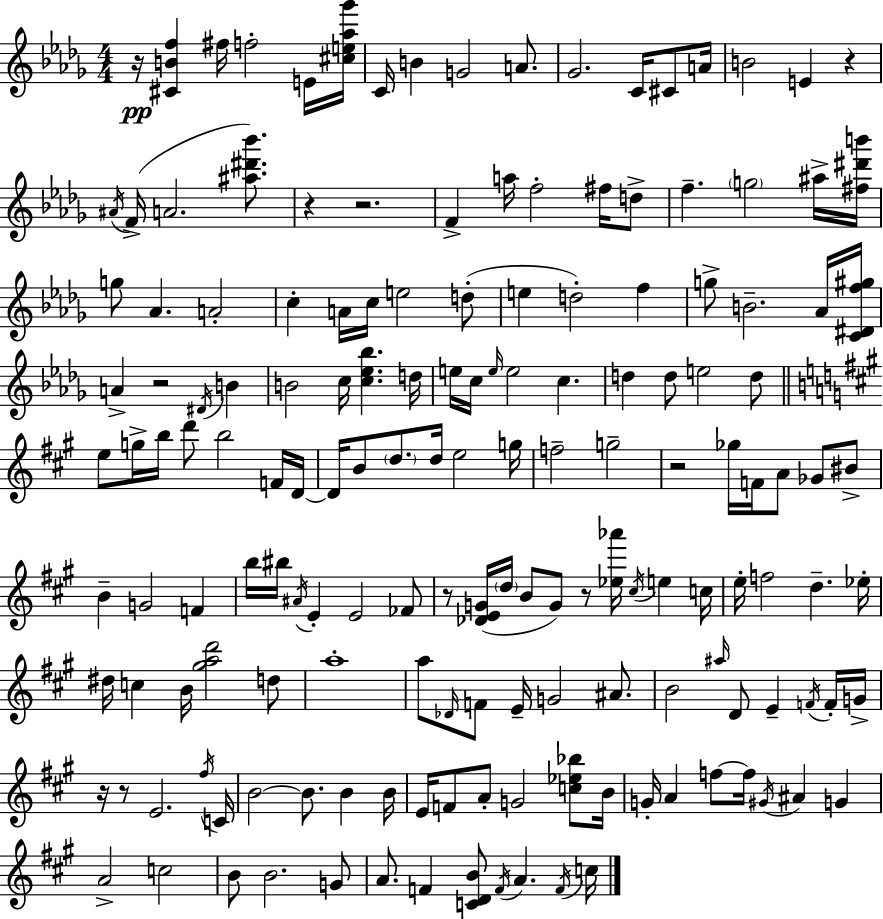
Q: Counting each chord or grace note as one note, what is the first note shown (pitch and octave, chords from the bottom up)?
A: [C#4,B4,F5]